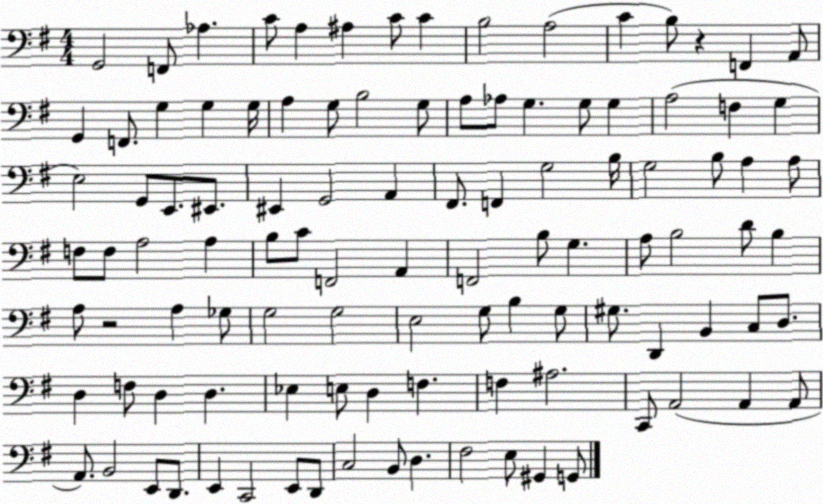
X:1
T:
M:4/4
L:1/8
K:G clef=bass
G,,4 =F,, _A,3 | C A,2 ^A,2 C C2 | B,4 (A,4 | C2 B,) z2 =F,,2 A,, |
G,,2 =F,,3/2 G,2 G,2 G,/2 | A,2 G, B,4 G, | A, _A, G,3 G, G,2 | (A,4 =F,2 G,2 |
E,4) G,, E,,3/2 ^E,,3/2 | ^E,,2 G,,4 A,,2 | F,,3/2 =F,,2 G,4 B,/2 | G,4 B, A,2 A, |
=F, =F, A,4 A,2 | B, C =F,,4 A,,2 | =F,,4 B, G,3 | A, B,4 D B,2 |
A, z4 A,2 _G, | G,4 G,4 | E,4 G, B,2 G, | ^G,3/2 D,,2 B,,2 C, D,3/2 |
D,2 =F, D,2 D,3 | _E,2 =E, D,2 =F,3 | =F,2 ^A,6 | C,, (A,,4 A,,2 A,, |
A,,3/2) B,,4 E,, D,,3/2 | E,,2 C,,4 E,, D,, | C,4 B,, D,3 | F,4 E, ^G,,2 =G,, |]